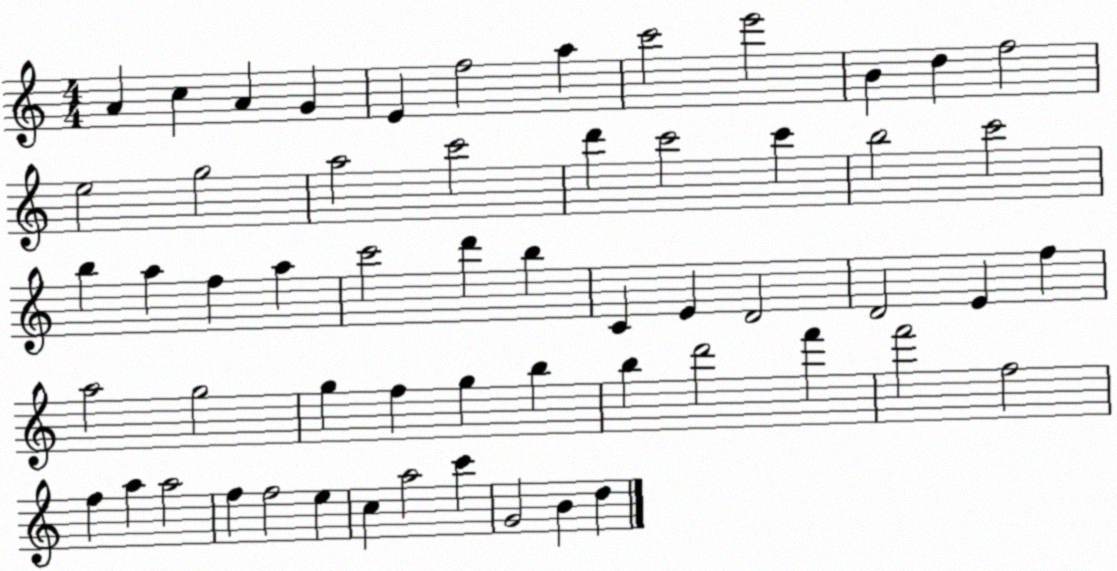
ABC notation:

X:1
T:
M:4/4
L:1/8
K:C
A2 c2 A2 G2 | E2 f4 a2 | c'4 e'4 | B2 d2 f4 |
e4 g4 | a4 c'4 | d'2 c'4 c'2 | b4 c'4 |
b2 a2 f2 a2 | c'4 d'2 b2 | C2 E2 D4 | D4 E2 f2 |
a4 g4 | g2 f2 g2 b2 | b2 d'4 f'2 | f'4 f4 |
f2 a2 a4 | f2 f4 e2 | c2 a4 c'2 | G4 B2 d2 |]